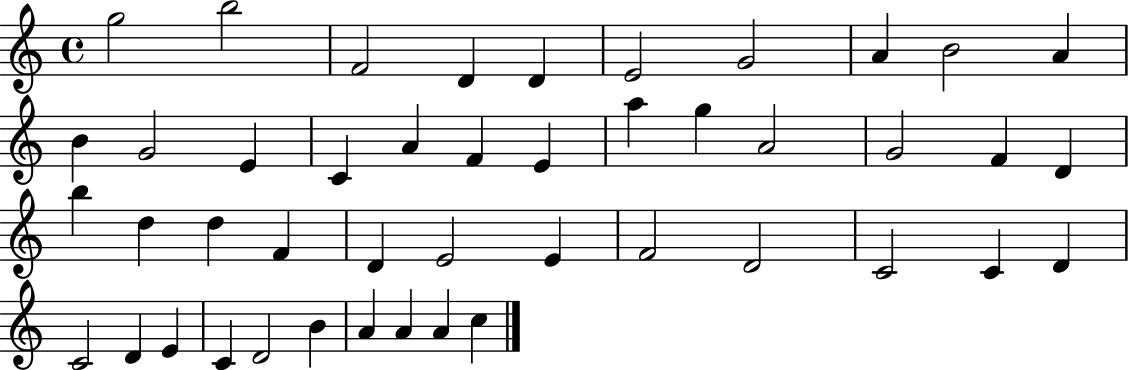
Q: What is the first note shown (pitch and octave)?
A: G5